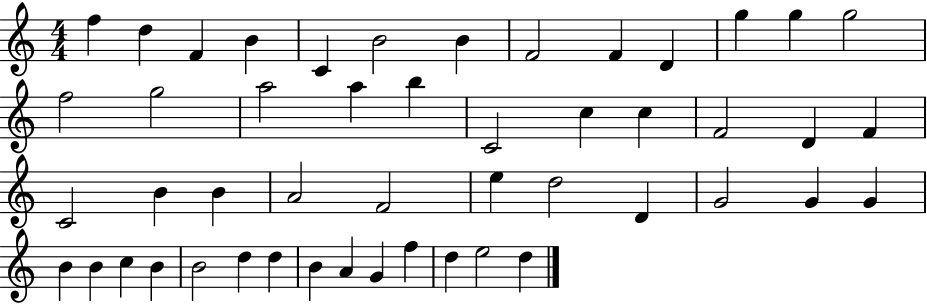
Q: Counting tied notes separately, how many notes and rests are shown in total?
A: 49